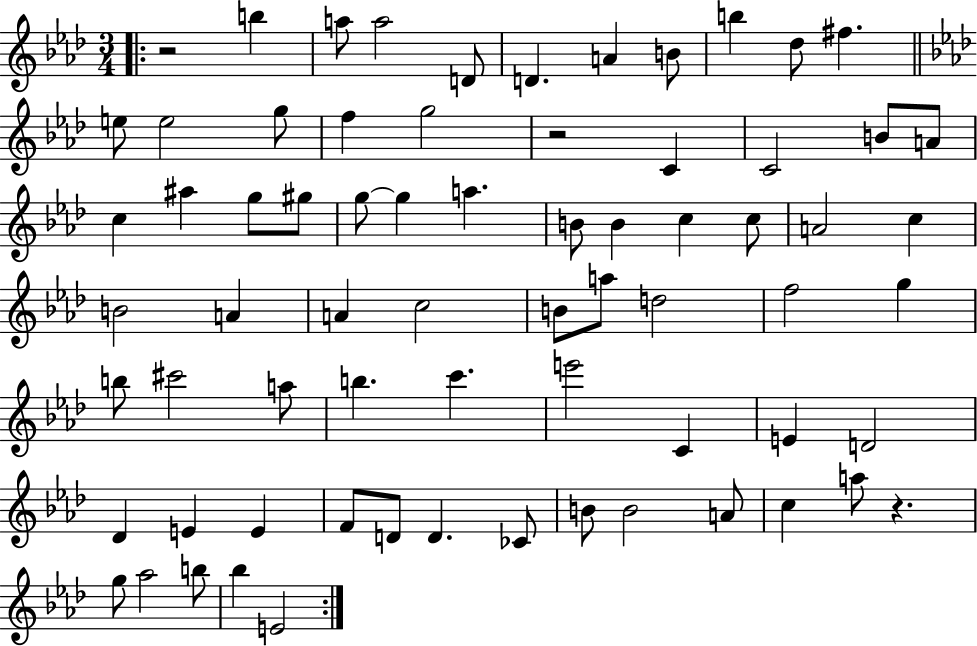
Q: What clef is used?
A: treble